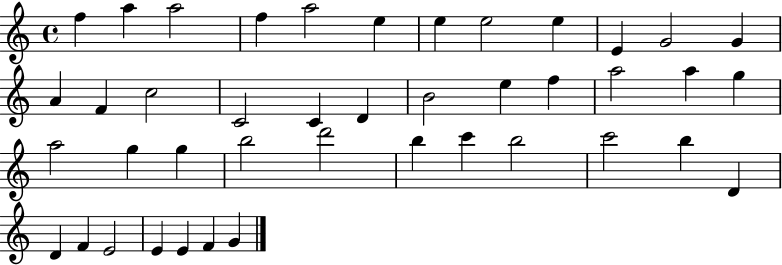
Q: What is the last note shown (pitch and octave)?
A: G4